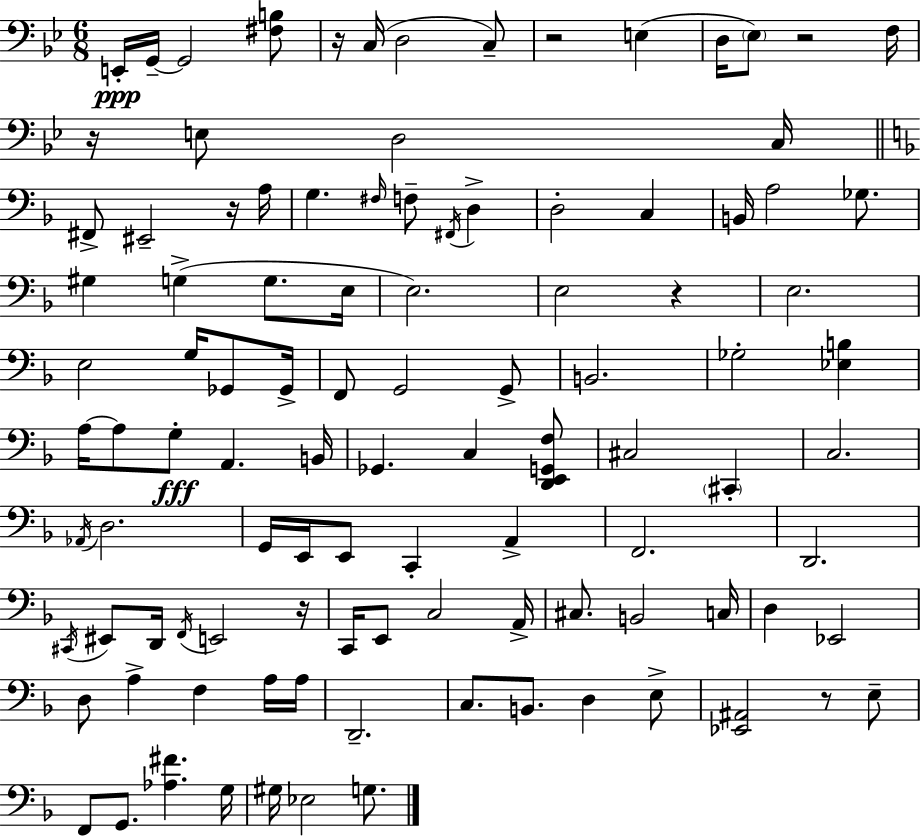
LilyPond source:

{
  \clef bass
  \numericTimeSignature
  \time 6/8
  \key g \minor
  e,16-.\ppp g,16--~ g,2 <fis b>8 | r16 c16( d2 c8--) | r2 e4( | d16 \parenthesize ees8) r2 f16 | \break r16 e8 d2 c16 | \bar "||" \break \key f \major fis,8-> eis,2-- r16 a16 | g4. \grace { fis16 } f8-- \acciaccatura { fis,16 } d4-> | d2-. c4 | b,16 a2 ges8. | \break gis4 g4->( g8. e16 | e2.) | e2 r4 | e2. | \break e2 g16 ges,8 ges,16-> | f,8 g,2 g,8-> | b,2. | ges2-. <ees b>4 | \break a16~ a8 g8-.\fff a,4. b,16 | ges,4. c4 <d, e, g, f>8 | cis2 \parenthesize cis,4-. | c2. | \break \acciaccatura { aes,16 } d2. | g,16 e,16 e,8 c,4-. a,4-> | f,2. | d,2. | \break \acciaccatura { cis,16 } eis,8 d,16 \acciaccatura { f,16 } e,2 r16 | c,16 e,8 c2 a,16-> | cis8. b,2 c16 | d4 ees,2 | \break d8 a4-> f4 a16 a16 | d,2.-- | c8. b,8. d4 e8-> | <ees, ais,>2 r8 e8-- | \break f,8 g,8. <aes fis'>4. g16 | gis16 ees2 g8. | \bar "|."
}